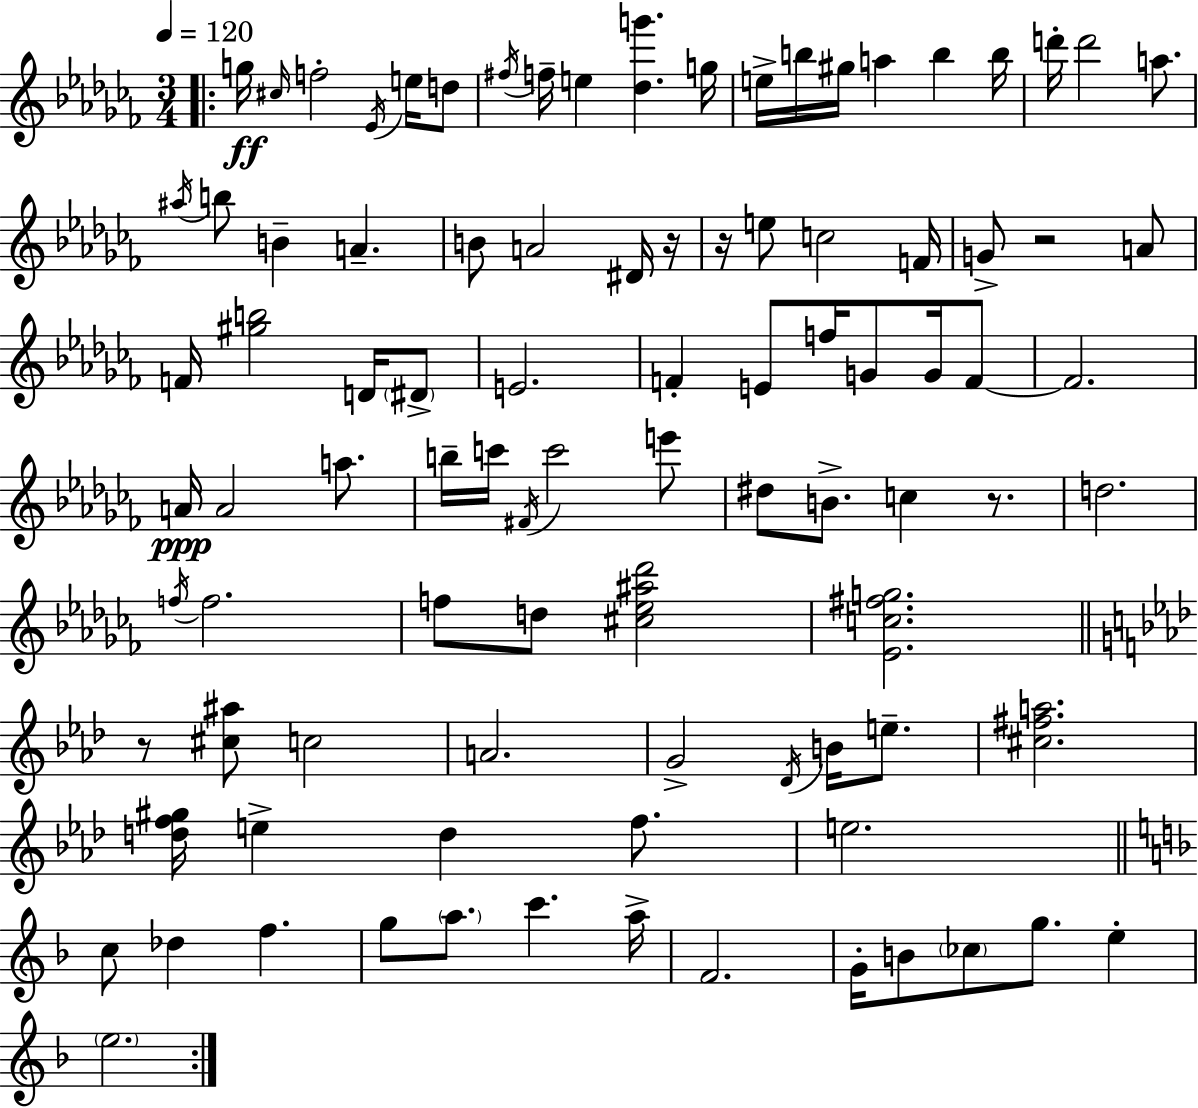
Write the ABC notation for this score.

X:1
T:
M:3/4
L:1/8
Q:1/4=120
K:Abm
|: !ff!=g/2 {^c/2} .=f4 {/E/2} =e/2 =d | {/^f/2} !tenuto!=f/2 =e2 [d=g']3 =g/2 | !accent!=e/2 =b/2 ^g/2 =a2 =b2 =b/2 | .=d'/2 =d'4 =a3/2 |
{/^a/2} =b !tenuto!=B2 !tenuto!=A3 | =B =A4 ^D/2 z/2 | z/2 =e =c4 =F/2 | !accent!=G z4 =A |
=F/2 [^g=b]4 =D/2 !accent!^D | =E6 | .=F2 =E =f/2 =G =G/2 =F- | =F6 |
!ppp!=A/2 =A4 =a3/2 | !tenuto!=b/2 =c'/2 {/^F/2} =c'4 =e' | ^d !accent!=B3/2 =c2 z3/2 | =d6 |
{/=f/2} =f6 | =f =d [^ce^a_d']4 | [E=c^f=g]6 ||
K:Ab
z [^c^a] =c4 | =A6 | !accent!G4 {/D/2} =B/2 !tenuto!=e3/2 | [^c^f=a]6 |
[=df^g]/2 !accent!=e2 =d2 f3/2 | =e6 ||
K:F
c _d2 f3 | g a3/2 c'3 !accent!a/2 | F6 | .G/2 =B _c g3/2 .e2 |
e6 :|